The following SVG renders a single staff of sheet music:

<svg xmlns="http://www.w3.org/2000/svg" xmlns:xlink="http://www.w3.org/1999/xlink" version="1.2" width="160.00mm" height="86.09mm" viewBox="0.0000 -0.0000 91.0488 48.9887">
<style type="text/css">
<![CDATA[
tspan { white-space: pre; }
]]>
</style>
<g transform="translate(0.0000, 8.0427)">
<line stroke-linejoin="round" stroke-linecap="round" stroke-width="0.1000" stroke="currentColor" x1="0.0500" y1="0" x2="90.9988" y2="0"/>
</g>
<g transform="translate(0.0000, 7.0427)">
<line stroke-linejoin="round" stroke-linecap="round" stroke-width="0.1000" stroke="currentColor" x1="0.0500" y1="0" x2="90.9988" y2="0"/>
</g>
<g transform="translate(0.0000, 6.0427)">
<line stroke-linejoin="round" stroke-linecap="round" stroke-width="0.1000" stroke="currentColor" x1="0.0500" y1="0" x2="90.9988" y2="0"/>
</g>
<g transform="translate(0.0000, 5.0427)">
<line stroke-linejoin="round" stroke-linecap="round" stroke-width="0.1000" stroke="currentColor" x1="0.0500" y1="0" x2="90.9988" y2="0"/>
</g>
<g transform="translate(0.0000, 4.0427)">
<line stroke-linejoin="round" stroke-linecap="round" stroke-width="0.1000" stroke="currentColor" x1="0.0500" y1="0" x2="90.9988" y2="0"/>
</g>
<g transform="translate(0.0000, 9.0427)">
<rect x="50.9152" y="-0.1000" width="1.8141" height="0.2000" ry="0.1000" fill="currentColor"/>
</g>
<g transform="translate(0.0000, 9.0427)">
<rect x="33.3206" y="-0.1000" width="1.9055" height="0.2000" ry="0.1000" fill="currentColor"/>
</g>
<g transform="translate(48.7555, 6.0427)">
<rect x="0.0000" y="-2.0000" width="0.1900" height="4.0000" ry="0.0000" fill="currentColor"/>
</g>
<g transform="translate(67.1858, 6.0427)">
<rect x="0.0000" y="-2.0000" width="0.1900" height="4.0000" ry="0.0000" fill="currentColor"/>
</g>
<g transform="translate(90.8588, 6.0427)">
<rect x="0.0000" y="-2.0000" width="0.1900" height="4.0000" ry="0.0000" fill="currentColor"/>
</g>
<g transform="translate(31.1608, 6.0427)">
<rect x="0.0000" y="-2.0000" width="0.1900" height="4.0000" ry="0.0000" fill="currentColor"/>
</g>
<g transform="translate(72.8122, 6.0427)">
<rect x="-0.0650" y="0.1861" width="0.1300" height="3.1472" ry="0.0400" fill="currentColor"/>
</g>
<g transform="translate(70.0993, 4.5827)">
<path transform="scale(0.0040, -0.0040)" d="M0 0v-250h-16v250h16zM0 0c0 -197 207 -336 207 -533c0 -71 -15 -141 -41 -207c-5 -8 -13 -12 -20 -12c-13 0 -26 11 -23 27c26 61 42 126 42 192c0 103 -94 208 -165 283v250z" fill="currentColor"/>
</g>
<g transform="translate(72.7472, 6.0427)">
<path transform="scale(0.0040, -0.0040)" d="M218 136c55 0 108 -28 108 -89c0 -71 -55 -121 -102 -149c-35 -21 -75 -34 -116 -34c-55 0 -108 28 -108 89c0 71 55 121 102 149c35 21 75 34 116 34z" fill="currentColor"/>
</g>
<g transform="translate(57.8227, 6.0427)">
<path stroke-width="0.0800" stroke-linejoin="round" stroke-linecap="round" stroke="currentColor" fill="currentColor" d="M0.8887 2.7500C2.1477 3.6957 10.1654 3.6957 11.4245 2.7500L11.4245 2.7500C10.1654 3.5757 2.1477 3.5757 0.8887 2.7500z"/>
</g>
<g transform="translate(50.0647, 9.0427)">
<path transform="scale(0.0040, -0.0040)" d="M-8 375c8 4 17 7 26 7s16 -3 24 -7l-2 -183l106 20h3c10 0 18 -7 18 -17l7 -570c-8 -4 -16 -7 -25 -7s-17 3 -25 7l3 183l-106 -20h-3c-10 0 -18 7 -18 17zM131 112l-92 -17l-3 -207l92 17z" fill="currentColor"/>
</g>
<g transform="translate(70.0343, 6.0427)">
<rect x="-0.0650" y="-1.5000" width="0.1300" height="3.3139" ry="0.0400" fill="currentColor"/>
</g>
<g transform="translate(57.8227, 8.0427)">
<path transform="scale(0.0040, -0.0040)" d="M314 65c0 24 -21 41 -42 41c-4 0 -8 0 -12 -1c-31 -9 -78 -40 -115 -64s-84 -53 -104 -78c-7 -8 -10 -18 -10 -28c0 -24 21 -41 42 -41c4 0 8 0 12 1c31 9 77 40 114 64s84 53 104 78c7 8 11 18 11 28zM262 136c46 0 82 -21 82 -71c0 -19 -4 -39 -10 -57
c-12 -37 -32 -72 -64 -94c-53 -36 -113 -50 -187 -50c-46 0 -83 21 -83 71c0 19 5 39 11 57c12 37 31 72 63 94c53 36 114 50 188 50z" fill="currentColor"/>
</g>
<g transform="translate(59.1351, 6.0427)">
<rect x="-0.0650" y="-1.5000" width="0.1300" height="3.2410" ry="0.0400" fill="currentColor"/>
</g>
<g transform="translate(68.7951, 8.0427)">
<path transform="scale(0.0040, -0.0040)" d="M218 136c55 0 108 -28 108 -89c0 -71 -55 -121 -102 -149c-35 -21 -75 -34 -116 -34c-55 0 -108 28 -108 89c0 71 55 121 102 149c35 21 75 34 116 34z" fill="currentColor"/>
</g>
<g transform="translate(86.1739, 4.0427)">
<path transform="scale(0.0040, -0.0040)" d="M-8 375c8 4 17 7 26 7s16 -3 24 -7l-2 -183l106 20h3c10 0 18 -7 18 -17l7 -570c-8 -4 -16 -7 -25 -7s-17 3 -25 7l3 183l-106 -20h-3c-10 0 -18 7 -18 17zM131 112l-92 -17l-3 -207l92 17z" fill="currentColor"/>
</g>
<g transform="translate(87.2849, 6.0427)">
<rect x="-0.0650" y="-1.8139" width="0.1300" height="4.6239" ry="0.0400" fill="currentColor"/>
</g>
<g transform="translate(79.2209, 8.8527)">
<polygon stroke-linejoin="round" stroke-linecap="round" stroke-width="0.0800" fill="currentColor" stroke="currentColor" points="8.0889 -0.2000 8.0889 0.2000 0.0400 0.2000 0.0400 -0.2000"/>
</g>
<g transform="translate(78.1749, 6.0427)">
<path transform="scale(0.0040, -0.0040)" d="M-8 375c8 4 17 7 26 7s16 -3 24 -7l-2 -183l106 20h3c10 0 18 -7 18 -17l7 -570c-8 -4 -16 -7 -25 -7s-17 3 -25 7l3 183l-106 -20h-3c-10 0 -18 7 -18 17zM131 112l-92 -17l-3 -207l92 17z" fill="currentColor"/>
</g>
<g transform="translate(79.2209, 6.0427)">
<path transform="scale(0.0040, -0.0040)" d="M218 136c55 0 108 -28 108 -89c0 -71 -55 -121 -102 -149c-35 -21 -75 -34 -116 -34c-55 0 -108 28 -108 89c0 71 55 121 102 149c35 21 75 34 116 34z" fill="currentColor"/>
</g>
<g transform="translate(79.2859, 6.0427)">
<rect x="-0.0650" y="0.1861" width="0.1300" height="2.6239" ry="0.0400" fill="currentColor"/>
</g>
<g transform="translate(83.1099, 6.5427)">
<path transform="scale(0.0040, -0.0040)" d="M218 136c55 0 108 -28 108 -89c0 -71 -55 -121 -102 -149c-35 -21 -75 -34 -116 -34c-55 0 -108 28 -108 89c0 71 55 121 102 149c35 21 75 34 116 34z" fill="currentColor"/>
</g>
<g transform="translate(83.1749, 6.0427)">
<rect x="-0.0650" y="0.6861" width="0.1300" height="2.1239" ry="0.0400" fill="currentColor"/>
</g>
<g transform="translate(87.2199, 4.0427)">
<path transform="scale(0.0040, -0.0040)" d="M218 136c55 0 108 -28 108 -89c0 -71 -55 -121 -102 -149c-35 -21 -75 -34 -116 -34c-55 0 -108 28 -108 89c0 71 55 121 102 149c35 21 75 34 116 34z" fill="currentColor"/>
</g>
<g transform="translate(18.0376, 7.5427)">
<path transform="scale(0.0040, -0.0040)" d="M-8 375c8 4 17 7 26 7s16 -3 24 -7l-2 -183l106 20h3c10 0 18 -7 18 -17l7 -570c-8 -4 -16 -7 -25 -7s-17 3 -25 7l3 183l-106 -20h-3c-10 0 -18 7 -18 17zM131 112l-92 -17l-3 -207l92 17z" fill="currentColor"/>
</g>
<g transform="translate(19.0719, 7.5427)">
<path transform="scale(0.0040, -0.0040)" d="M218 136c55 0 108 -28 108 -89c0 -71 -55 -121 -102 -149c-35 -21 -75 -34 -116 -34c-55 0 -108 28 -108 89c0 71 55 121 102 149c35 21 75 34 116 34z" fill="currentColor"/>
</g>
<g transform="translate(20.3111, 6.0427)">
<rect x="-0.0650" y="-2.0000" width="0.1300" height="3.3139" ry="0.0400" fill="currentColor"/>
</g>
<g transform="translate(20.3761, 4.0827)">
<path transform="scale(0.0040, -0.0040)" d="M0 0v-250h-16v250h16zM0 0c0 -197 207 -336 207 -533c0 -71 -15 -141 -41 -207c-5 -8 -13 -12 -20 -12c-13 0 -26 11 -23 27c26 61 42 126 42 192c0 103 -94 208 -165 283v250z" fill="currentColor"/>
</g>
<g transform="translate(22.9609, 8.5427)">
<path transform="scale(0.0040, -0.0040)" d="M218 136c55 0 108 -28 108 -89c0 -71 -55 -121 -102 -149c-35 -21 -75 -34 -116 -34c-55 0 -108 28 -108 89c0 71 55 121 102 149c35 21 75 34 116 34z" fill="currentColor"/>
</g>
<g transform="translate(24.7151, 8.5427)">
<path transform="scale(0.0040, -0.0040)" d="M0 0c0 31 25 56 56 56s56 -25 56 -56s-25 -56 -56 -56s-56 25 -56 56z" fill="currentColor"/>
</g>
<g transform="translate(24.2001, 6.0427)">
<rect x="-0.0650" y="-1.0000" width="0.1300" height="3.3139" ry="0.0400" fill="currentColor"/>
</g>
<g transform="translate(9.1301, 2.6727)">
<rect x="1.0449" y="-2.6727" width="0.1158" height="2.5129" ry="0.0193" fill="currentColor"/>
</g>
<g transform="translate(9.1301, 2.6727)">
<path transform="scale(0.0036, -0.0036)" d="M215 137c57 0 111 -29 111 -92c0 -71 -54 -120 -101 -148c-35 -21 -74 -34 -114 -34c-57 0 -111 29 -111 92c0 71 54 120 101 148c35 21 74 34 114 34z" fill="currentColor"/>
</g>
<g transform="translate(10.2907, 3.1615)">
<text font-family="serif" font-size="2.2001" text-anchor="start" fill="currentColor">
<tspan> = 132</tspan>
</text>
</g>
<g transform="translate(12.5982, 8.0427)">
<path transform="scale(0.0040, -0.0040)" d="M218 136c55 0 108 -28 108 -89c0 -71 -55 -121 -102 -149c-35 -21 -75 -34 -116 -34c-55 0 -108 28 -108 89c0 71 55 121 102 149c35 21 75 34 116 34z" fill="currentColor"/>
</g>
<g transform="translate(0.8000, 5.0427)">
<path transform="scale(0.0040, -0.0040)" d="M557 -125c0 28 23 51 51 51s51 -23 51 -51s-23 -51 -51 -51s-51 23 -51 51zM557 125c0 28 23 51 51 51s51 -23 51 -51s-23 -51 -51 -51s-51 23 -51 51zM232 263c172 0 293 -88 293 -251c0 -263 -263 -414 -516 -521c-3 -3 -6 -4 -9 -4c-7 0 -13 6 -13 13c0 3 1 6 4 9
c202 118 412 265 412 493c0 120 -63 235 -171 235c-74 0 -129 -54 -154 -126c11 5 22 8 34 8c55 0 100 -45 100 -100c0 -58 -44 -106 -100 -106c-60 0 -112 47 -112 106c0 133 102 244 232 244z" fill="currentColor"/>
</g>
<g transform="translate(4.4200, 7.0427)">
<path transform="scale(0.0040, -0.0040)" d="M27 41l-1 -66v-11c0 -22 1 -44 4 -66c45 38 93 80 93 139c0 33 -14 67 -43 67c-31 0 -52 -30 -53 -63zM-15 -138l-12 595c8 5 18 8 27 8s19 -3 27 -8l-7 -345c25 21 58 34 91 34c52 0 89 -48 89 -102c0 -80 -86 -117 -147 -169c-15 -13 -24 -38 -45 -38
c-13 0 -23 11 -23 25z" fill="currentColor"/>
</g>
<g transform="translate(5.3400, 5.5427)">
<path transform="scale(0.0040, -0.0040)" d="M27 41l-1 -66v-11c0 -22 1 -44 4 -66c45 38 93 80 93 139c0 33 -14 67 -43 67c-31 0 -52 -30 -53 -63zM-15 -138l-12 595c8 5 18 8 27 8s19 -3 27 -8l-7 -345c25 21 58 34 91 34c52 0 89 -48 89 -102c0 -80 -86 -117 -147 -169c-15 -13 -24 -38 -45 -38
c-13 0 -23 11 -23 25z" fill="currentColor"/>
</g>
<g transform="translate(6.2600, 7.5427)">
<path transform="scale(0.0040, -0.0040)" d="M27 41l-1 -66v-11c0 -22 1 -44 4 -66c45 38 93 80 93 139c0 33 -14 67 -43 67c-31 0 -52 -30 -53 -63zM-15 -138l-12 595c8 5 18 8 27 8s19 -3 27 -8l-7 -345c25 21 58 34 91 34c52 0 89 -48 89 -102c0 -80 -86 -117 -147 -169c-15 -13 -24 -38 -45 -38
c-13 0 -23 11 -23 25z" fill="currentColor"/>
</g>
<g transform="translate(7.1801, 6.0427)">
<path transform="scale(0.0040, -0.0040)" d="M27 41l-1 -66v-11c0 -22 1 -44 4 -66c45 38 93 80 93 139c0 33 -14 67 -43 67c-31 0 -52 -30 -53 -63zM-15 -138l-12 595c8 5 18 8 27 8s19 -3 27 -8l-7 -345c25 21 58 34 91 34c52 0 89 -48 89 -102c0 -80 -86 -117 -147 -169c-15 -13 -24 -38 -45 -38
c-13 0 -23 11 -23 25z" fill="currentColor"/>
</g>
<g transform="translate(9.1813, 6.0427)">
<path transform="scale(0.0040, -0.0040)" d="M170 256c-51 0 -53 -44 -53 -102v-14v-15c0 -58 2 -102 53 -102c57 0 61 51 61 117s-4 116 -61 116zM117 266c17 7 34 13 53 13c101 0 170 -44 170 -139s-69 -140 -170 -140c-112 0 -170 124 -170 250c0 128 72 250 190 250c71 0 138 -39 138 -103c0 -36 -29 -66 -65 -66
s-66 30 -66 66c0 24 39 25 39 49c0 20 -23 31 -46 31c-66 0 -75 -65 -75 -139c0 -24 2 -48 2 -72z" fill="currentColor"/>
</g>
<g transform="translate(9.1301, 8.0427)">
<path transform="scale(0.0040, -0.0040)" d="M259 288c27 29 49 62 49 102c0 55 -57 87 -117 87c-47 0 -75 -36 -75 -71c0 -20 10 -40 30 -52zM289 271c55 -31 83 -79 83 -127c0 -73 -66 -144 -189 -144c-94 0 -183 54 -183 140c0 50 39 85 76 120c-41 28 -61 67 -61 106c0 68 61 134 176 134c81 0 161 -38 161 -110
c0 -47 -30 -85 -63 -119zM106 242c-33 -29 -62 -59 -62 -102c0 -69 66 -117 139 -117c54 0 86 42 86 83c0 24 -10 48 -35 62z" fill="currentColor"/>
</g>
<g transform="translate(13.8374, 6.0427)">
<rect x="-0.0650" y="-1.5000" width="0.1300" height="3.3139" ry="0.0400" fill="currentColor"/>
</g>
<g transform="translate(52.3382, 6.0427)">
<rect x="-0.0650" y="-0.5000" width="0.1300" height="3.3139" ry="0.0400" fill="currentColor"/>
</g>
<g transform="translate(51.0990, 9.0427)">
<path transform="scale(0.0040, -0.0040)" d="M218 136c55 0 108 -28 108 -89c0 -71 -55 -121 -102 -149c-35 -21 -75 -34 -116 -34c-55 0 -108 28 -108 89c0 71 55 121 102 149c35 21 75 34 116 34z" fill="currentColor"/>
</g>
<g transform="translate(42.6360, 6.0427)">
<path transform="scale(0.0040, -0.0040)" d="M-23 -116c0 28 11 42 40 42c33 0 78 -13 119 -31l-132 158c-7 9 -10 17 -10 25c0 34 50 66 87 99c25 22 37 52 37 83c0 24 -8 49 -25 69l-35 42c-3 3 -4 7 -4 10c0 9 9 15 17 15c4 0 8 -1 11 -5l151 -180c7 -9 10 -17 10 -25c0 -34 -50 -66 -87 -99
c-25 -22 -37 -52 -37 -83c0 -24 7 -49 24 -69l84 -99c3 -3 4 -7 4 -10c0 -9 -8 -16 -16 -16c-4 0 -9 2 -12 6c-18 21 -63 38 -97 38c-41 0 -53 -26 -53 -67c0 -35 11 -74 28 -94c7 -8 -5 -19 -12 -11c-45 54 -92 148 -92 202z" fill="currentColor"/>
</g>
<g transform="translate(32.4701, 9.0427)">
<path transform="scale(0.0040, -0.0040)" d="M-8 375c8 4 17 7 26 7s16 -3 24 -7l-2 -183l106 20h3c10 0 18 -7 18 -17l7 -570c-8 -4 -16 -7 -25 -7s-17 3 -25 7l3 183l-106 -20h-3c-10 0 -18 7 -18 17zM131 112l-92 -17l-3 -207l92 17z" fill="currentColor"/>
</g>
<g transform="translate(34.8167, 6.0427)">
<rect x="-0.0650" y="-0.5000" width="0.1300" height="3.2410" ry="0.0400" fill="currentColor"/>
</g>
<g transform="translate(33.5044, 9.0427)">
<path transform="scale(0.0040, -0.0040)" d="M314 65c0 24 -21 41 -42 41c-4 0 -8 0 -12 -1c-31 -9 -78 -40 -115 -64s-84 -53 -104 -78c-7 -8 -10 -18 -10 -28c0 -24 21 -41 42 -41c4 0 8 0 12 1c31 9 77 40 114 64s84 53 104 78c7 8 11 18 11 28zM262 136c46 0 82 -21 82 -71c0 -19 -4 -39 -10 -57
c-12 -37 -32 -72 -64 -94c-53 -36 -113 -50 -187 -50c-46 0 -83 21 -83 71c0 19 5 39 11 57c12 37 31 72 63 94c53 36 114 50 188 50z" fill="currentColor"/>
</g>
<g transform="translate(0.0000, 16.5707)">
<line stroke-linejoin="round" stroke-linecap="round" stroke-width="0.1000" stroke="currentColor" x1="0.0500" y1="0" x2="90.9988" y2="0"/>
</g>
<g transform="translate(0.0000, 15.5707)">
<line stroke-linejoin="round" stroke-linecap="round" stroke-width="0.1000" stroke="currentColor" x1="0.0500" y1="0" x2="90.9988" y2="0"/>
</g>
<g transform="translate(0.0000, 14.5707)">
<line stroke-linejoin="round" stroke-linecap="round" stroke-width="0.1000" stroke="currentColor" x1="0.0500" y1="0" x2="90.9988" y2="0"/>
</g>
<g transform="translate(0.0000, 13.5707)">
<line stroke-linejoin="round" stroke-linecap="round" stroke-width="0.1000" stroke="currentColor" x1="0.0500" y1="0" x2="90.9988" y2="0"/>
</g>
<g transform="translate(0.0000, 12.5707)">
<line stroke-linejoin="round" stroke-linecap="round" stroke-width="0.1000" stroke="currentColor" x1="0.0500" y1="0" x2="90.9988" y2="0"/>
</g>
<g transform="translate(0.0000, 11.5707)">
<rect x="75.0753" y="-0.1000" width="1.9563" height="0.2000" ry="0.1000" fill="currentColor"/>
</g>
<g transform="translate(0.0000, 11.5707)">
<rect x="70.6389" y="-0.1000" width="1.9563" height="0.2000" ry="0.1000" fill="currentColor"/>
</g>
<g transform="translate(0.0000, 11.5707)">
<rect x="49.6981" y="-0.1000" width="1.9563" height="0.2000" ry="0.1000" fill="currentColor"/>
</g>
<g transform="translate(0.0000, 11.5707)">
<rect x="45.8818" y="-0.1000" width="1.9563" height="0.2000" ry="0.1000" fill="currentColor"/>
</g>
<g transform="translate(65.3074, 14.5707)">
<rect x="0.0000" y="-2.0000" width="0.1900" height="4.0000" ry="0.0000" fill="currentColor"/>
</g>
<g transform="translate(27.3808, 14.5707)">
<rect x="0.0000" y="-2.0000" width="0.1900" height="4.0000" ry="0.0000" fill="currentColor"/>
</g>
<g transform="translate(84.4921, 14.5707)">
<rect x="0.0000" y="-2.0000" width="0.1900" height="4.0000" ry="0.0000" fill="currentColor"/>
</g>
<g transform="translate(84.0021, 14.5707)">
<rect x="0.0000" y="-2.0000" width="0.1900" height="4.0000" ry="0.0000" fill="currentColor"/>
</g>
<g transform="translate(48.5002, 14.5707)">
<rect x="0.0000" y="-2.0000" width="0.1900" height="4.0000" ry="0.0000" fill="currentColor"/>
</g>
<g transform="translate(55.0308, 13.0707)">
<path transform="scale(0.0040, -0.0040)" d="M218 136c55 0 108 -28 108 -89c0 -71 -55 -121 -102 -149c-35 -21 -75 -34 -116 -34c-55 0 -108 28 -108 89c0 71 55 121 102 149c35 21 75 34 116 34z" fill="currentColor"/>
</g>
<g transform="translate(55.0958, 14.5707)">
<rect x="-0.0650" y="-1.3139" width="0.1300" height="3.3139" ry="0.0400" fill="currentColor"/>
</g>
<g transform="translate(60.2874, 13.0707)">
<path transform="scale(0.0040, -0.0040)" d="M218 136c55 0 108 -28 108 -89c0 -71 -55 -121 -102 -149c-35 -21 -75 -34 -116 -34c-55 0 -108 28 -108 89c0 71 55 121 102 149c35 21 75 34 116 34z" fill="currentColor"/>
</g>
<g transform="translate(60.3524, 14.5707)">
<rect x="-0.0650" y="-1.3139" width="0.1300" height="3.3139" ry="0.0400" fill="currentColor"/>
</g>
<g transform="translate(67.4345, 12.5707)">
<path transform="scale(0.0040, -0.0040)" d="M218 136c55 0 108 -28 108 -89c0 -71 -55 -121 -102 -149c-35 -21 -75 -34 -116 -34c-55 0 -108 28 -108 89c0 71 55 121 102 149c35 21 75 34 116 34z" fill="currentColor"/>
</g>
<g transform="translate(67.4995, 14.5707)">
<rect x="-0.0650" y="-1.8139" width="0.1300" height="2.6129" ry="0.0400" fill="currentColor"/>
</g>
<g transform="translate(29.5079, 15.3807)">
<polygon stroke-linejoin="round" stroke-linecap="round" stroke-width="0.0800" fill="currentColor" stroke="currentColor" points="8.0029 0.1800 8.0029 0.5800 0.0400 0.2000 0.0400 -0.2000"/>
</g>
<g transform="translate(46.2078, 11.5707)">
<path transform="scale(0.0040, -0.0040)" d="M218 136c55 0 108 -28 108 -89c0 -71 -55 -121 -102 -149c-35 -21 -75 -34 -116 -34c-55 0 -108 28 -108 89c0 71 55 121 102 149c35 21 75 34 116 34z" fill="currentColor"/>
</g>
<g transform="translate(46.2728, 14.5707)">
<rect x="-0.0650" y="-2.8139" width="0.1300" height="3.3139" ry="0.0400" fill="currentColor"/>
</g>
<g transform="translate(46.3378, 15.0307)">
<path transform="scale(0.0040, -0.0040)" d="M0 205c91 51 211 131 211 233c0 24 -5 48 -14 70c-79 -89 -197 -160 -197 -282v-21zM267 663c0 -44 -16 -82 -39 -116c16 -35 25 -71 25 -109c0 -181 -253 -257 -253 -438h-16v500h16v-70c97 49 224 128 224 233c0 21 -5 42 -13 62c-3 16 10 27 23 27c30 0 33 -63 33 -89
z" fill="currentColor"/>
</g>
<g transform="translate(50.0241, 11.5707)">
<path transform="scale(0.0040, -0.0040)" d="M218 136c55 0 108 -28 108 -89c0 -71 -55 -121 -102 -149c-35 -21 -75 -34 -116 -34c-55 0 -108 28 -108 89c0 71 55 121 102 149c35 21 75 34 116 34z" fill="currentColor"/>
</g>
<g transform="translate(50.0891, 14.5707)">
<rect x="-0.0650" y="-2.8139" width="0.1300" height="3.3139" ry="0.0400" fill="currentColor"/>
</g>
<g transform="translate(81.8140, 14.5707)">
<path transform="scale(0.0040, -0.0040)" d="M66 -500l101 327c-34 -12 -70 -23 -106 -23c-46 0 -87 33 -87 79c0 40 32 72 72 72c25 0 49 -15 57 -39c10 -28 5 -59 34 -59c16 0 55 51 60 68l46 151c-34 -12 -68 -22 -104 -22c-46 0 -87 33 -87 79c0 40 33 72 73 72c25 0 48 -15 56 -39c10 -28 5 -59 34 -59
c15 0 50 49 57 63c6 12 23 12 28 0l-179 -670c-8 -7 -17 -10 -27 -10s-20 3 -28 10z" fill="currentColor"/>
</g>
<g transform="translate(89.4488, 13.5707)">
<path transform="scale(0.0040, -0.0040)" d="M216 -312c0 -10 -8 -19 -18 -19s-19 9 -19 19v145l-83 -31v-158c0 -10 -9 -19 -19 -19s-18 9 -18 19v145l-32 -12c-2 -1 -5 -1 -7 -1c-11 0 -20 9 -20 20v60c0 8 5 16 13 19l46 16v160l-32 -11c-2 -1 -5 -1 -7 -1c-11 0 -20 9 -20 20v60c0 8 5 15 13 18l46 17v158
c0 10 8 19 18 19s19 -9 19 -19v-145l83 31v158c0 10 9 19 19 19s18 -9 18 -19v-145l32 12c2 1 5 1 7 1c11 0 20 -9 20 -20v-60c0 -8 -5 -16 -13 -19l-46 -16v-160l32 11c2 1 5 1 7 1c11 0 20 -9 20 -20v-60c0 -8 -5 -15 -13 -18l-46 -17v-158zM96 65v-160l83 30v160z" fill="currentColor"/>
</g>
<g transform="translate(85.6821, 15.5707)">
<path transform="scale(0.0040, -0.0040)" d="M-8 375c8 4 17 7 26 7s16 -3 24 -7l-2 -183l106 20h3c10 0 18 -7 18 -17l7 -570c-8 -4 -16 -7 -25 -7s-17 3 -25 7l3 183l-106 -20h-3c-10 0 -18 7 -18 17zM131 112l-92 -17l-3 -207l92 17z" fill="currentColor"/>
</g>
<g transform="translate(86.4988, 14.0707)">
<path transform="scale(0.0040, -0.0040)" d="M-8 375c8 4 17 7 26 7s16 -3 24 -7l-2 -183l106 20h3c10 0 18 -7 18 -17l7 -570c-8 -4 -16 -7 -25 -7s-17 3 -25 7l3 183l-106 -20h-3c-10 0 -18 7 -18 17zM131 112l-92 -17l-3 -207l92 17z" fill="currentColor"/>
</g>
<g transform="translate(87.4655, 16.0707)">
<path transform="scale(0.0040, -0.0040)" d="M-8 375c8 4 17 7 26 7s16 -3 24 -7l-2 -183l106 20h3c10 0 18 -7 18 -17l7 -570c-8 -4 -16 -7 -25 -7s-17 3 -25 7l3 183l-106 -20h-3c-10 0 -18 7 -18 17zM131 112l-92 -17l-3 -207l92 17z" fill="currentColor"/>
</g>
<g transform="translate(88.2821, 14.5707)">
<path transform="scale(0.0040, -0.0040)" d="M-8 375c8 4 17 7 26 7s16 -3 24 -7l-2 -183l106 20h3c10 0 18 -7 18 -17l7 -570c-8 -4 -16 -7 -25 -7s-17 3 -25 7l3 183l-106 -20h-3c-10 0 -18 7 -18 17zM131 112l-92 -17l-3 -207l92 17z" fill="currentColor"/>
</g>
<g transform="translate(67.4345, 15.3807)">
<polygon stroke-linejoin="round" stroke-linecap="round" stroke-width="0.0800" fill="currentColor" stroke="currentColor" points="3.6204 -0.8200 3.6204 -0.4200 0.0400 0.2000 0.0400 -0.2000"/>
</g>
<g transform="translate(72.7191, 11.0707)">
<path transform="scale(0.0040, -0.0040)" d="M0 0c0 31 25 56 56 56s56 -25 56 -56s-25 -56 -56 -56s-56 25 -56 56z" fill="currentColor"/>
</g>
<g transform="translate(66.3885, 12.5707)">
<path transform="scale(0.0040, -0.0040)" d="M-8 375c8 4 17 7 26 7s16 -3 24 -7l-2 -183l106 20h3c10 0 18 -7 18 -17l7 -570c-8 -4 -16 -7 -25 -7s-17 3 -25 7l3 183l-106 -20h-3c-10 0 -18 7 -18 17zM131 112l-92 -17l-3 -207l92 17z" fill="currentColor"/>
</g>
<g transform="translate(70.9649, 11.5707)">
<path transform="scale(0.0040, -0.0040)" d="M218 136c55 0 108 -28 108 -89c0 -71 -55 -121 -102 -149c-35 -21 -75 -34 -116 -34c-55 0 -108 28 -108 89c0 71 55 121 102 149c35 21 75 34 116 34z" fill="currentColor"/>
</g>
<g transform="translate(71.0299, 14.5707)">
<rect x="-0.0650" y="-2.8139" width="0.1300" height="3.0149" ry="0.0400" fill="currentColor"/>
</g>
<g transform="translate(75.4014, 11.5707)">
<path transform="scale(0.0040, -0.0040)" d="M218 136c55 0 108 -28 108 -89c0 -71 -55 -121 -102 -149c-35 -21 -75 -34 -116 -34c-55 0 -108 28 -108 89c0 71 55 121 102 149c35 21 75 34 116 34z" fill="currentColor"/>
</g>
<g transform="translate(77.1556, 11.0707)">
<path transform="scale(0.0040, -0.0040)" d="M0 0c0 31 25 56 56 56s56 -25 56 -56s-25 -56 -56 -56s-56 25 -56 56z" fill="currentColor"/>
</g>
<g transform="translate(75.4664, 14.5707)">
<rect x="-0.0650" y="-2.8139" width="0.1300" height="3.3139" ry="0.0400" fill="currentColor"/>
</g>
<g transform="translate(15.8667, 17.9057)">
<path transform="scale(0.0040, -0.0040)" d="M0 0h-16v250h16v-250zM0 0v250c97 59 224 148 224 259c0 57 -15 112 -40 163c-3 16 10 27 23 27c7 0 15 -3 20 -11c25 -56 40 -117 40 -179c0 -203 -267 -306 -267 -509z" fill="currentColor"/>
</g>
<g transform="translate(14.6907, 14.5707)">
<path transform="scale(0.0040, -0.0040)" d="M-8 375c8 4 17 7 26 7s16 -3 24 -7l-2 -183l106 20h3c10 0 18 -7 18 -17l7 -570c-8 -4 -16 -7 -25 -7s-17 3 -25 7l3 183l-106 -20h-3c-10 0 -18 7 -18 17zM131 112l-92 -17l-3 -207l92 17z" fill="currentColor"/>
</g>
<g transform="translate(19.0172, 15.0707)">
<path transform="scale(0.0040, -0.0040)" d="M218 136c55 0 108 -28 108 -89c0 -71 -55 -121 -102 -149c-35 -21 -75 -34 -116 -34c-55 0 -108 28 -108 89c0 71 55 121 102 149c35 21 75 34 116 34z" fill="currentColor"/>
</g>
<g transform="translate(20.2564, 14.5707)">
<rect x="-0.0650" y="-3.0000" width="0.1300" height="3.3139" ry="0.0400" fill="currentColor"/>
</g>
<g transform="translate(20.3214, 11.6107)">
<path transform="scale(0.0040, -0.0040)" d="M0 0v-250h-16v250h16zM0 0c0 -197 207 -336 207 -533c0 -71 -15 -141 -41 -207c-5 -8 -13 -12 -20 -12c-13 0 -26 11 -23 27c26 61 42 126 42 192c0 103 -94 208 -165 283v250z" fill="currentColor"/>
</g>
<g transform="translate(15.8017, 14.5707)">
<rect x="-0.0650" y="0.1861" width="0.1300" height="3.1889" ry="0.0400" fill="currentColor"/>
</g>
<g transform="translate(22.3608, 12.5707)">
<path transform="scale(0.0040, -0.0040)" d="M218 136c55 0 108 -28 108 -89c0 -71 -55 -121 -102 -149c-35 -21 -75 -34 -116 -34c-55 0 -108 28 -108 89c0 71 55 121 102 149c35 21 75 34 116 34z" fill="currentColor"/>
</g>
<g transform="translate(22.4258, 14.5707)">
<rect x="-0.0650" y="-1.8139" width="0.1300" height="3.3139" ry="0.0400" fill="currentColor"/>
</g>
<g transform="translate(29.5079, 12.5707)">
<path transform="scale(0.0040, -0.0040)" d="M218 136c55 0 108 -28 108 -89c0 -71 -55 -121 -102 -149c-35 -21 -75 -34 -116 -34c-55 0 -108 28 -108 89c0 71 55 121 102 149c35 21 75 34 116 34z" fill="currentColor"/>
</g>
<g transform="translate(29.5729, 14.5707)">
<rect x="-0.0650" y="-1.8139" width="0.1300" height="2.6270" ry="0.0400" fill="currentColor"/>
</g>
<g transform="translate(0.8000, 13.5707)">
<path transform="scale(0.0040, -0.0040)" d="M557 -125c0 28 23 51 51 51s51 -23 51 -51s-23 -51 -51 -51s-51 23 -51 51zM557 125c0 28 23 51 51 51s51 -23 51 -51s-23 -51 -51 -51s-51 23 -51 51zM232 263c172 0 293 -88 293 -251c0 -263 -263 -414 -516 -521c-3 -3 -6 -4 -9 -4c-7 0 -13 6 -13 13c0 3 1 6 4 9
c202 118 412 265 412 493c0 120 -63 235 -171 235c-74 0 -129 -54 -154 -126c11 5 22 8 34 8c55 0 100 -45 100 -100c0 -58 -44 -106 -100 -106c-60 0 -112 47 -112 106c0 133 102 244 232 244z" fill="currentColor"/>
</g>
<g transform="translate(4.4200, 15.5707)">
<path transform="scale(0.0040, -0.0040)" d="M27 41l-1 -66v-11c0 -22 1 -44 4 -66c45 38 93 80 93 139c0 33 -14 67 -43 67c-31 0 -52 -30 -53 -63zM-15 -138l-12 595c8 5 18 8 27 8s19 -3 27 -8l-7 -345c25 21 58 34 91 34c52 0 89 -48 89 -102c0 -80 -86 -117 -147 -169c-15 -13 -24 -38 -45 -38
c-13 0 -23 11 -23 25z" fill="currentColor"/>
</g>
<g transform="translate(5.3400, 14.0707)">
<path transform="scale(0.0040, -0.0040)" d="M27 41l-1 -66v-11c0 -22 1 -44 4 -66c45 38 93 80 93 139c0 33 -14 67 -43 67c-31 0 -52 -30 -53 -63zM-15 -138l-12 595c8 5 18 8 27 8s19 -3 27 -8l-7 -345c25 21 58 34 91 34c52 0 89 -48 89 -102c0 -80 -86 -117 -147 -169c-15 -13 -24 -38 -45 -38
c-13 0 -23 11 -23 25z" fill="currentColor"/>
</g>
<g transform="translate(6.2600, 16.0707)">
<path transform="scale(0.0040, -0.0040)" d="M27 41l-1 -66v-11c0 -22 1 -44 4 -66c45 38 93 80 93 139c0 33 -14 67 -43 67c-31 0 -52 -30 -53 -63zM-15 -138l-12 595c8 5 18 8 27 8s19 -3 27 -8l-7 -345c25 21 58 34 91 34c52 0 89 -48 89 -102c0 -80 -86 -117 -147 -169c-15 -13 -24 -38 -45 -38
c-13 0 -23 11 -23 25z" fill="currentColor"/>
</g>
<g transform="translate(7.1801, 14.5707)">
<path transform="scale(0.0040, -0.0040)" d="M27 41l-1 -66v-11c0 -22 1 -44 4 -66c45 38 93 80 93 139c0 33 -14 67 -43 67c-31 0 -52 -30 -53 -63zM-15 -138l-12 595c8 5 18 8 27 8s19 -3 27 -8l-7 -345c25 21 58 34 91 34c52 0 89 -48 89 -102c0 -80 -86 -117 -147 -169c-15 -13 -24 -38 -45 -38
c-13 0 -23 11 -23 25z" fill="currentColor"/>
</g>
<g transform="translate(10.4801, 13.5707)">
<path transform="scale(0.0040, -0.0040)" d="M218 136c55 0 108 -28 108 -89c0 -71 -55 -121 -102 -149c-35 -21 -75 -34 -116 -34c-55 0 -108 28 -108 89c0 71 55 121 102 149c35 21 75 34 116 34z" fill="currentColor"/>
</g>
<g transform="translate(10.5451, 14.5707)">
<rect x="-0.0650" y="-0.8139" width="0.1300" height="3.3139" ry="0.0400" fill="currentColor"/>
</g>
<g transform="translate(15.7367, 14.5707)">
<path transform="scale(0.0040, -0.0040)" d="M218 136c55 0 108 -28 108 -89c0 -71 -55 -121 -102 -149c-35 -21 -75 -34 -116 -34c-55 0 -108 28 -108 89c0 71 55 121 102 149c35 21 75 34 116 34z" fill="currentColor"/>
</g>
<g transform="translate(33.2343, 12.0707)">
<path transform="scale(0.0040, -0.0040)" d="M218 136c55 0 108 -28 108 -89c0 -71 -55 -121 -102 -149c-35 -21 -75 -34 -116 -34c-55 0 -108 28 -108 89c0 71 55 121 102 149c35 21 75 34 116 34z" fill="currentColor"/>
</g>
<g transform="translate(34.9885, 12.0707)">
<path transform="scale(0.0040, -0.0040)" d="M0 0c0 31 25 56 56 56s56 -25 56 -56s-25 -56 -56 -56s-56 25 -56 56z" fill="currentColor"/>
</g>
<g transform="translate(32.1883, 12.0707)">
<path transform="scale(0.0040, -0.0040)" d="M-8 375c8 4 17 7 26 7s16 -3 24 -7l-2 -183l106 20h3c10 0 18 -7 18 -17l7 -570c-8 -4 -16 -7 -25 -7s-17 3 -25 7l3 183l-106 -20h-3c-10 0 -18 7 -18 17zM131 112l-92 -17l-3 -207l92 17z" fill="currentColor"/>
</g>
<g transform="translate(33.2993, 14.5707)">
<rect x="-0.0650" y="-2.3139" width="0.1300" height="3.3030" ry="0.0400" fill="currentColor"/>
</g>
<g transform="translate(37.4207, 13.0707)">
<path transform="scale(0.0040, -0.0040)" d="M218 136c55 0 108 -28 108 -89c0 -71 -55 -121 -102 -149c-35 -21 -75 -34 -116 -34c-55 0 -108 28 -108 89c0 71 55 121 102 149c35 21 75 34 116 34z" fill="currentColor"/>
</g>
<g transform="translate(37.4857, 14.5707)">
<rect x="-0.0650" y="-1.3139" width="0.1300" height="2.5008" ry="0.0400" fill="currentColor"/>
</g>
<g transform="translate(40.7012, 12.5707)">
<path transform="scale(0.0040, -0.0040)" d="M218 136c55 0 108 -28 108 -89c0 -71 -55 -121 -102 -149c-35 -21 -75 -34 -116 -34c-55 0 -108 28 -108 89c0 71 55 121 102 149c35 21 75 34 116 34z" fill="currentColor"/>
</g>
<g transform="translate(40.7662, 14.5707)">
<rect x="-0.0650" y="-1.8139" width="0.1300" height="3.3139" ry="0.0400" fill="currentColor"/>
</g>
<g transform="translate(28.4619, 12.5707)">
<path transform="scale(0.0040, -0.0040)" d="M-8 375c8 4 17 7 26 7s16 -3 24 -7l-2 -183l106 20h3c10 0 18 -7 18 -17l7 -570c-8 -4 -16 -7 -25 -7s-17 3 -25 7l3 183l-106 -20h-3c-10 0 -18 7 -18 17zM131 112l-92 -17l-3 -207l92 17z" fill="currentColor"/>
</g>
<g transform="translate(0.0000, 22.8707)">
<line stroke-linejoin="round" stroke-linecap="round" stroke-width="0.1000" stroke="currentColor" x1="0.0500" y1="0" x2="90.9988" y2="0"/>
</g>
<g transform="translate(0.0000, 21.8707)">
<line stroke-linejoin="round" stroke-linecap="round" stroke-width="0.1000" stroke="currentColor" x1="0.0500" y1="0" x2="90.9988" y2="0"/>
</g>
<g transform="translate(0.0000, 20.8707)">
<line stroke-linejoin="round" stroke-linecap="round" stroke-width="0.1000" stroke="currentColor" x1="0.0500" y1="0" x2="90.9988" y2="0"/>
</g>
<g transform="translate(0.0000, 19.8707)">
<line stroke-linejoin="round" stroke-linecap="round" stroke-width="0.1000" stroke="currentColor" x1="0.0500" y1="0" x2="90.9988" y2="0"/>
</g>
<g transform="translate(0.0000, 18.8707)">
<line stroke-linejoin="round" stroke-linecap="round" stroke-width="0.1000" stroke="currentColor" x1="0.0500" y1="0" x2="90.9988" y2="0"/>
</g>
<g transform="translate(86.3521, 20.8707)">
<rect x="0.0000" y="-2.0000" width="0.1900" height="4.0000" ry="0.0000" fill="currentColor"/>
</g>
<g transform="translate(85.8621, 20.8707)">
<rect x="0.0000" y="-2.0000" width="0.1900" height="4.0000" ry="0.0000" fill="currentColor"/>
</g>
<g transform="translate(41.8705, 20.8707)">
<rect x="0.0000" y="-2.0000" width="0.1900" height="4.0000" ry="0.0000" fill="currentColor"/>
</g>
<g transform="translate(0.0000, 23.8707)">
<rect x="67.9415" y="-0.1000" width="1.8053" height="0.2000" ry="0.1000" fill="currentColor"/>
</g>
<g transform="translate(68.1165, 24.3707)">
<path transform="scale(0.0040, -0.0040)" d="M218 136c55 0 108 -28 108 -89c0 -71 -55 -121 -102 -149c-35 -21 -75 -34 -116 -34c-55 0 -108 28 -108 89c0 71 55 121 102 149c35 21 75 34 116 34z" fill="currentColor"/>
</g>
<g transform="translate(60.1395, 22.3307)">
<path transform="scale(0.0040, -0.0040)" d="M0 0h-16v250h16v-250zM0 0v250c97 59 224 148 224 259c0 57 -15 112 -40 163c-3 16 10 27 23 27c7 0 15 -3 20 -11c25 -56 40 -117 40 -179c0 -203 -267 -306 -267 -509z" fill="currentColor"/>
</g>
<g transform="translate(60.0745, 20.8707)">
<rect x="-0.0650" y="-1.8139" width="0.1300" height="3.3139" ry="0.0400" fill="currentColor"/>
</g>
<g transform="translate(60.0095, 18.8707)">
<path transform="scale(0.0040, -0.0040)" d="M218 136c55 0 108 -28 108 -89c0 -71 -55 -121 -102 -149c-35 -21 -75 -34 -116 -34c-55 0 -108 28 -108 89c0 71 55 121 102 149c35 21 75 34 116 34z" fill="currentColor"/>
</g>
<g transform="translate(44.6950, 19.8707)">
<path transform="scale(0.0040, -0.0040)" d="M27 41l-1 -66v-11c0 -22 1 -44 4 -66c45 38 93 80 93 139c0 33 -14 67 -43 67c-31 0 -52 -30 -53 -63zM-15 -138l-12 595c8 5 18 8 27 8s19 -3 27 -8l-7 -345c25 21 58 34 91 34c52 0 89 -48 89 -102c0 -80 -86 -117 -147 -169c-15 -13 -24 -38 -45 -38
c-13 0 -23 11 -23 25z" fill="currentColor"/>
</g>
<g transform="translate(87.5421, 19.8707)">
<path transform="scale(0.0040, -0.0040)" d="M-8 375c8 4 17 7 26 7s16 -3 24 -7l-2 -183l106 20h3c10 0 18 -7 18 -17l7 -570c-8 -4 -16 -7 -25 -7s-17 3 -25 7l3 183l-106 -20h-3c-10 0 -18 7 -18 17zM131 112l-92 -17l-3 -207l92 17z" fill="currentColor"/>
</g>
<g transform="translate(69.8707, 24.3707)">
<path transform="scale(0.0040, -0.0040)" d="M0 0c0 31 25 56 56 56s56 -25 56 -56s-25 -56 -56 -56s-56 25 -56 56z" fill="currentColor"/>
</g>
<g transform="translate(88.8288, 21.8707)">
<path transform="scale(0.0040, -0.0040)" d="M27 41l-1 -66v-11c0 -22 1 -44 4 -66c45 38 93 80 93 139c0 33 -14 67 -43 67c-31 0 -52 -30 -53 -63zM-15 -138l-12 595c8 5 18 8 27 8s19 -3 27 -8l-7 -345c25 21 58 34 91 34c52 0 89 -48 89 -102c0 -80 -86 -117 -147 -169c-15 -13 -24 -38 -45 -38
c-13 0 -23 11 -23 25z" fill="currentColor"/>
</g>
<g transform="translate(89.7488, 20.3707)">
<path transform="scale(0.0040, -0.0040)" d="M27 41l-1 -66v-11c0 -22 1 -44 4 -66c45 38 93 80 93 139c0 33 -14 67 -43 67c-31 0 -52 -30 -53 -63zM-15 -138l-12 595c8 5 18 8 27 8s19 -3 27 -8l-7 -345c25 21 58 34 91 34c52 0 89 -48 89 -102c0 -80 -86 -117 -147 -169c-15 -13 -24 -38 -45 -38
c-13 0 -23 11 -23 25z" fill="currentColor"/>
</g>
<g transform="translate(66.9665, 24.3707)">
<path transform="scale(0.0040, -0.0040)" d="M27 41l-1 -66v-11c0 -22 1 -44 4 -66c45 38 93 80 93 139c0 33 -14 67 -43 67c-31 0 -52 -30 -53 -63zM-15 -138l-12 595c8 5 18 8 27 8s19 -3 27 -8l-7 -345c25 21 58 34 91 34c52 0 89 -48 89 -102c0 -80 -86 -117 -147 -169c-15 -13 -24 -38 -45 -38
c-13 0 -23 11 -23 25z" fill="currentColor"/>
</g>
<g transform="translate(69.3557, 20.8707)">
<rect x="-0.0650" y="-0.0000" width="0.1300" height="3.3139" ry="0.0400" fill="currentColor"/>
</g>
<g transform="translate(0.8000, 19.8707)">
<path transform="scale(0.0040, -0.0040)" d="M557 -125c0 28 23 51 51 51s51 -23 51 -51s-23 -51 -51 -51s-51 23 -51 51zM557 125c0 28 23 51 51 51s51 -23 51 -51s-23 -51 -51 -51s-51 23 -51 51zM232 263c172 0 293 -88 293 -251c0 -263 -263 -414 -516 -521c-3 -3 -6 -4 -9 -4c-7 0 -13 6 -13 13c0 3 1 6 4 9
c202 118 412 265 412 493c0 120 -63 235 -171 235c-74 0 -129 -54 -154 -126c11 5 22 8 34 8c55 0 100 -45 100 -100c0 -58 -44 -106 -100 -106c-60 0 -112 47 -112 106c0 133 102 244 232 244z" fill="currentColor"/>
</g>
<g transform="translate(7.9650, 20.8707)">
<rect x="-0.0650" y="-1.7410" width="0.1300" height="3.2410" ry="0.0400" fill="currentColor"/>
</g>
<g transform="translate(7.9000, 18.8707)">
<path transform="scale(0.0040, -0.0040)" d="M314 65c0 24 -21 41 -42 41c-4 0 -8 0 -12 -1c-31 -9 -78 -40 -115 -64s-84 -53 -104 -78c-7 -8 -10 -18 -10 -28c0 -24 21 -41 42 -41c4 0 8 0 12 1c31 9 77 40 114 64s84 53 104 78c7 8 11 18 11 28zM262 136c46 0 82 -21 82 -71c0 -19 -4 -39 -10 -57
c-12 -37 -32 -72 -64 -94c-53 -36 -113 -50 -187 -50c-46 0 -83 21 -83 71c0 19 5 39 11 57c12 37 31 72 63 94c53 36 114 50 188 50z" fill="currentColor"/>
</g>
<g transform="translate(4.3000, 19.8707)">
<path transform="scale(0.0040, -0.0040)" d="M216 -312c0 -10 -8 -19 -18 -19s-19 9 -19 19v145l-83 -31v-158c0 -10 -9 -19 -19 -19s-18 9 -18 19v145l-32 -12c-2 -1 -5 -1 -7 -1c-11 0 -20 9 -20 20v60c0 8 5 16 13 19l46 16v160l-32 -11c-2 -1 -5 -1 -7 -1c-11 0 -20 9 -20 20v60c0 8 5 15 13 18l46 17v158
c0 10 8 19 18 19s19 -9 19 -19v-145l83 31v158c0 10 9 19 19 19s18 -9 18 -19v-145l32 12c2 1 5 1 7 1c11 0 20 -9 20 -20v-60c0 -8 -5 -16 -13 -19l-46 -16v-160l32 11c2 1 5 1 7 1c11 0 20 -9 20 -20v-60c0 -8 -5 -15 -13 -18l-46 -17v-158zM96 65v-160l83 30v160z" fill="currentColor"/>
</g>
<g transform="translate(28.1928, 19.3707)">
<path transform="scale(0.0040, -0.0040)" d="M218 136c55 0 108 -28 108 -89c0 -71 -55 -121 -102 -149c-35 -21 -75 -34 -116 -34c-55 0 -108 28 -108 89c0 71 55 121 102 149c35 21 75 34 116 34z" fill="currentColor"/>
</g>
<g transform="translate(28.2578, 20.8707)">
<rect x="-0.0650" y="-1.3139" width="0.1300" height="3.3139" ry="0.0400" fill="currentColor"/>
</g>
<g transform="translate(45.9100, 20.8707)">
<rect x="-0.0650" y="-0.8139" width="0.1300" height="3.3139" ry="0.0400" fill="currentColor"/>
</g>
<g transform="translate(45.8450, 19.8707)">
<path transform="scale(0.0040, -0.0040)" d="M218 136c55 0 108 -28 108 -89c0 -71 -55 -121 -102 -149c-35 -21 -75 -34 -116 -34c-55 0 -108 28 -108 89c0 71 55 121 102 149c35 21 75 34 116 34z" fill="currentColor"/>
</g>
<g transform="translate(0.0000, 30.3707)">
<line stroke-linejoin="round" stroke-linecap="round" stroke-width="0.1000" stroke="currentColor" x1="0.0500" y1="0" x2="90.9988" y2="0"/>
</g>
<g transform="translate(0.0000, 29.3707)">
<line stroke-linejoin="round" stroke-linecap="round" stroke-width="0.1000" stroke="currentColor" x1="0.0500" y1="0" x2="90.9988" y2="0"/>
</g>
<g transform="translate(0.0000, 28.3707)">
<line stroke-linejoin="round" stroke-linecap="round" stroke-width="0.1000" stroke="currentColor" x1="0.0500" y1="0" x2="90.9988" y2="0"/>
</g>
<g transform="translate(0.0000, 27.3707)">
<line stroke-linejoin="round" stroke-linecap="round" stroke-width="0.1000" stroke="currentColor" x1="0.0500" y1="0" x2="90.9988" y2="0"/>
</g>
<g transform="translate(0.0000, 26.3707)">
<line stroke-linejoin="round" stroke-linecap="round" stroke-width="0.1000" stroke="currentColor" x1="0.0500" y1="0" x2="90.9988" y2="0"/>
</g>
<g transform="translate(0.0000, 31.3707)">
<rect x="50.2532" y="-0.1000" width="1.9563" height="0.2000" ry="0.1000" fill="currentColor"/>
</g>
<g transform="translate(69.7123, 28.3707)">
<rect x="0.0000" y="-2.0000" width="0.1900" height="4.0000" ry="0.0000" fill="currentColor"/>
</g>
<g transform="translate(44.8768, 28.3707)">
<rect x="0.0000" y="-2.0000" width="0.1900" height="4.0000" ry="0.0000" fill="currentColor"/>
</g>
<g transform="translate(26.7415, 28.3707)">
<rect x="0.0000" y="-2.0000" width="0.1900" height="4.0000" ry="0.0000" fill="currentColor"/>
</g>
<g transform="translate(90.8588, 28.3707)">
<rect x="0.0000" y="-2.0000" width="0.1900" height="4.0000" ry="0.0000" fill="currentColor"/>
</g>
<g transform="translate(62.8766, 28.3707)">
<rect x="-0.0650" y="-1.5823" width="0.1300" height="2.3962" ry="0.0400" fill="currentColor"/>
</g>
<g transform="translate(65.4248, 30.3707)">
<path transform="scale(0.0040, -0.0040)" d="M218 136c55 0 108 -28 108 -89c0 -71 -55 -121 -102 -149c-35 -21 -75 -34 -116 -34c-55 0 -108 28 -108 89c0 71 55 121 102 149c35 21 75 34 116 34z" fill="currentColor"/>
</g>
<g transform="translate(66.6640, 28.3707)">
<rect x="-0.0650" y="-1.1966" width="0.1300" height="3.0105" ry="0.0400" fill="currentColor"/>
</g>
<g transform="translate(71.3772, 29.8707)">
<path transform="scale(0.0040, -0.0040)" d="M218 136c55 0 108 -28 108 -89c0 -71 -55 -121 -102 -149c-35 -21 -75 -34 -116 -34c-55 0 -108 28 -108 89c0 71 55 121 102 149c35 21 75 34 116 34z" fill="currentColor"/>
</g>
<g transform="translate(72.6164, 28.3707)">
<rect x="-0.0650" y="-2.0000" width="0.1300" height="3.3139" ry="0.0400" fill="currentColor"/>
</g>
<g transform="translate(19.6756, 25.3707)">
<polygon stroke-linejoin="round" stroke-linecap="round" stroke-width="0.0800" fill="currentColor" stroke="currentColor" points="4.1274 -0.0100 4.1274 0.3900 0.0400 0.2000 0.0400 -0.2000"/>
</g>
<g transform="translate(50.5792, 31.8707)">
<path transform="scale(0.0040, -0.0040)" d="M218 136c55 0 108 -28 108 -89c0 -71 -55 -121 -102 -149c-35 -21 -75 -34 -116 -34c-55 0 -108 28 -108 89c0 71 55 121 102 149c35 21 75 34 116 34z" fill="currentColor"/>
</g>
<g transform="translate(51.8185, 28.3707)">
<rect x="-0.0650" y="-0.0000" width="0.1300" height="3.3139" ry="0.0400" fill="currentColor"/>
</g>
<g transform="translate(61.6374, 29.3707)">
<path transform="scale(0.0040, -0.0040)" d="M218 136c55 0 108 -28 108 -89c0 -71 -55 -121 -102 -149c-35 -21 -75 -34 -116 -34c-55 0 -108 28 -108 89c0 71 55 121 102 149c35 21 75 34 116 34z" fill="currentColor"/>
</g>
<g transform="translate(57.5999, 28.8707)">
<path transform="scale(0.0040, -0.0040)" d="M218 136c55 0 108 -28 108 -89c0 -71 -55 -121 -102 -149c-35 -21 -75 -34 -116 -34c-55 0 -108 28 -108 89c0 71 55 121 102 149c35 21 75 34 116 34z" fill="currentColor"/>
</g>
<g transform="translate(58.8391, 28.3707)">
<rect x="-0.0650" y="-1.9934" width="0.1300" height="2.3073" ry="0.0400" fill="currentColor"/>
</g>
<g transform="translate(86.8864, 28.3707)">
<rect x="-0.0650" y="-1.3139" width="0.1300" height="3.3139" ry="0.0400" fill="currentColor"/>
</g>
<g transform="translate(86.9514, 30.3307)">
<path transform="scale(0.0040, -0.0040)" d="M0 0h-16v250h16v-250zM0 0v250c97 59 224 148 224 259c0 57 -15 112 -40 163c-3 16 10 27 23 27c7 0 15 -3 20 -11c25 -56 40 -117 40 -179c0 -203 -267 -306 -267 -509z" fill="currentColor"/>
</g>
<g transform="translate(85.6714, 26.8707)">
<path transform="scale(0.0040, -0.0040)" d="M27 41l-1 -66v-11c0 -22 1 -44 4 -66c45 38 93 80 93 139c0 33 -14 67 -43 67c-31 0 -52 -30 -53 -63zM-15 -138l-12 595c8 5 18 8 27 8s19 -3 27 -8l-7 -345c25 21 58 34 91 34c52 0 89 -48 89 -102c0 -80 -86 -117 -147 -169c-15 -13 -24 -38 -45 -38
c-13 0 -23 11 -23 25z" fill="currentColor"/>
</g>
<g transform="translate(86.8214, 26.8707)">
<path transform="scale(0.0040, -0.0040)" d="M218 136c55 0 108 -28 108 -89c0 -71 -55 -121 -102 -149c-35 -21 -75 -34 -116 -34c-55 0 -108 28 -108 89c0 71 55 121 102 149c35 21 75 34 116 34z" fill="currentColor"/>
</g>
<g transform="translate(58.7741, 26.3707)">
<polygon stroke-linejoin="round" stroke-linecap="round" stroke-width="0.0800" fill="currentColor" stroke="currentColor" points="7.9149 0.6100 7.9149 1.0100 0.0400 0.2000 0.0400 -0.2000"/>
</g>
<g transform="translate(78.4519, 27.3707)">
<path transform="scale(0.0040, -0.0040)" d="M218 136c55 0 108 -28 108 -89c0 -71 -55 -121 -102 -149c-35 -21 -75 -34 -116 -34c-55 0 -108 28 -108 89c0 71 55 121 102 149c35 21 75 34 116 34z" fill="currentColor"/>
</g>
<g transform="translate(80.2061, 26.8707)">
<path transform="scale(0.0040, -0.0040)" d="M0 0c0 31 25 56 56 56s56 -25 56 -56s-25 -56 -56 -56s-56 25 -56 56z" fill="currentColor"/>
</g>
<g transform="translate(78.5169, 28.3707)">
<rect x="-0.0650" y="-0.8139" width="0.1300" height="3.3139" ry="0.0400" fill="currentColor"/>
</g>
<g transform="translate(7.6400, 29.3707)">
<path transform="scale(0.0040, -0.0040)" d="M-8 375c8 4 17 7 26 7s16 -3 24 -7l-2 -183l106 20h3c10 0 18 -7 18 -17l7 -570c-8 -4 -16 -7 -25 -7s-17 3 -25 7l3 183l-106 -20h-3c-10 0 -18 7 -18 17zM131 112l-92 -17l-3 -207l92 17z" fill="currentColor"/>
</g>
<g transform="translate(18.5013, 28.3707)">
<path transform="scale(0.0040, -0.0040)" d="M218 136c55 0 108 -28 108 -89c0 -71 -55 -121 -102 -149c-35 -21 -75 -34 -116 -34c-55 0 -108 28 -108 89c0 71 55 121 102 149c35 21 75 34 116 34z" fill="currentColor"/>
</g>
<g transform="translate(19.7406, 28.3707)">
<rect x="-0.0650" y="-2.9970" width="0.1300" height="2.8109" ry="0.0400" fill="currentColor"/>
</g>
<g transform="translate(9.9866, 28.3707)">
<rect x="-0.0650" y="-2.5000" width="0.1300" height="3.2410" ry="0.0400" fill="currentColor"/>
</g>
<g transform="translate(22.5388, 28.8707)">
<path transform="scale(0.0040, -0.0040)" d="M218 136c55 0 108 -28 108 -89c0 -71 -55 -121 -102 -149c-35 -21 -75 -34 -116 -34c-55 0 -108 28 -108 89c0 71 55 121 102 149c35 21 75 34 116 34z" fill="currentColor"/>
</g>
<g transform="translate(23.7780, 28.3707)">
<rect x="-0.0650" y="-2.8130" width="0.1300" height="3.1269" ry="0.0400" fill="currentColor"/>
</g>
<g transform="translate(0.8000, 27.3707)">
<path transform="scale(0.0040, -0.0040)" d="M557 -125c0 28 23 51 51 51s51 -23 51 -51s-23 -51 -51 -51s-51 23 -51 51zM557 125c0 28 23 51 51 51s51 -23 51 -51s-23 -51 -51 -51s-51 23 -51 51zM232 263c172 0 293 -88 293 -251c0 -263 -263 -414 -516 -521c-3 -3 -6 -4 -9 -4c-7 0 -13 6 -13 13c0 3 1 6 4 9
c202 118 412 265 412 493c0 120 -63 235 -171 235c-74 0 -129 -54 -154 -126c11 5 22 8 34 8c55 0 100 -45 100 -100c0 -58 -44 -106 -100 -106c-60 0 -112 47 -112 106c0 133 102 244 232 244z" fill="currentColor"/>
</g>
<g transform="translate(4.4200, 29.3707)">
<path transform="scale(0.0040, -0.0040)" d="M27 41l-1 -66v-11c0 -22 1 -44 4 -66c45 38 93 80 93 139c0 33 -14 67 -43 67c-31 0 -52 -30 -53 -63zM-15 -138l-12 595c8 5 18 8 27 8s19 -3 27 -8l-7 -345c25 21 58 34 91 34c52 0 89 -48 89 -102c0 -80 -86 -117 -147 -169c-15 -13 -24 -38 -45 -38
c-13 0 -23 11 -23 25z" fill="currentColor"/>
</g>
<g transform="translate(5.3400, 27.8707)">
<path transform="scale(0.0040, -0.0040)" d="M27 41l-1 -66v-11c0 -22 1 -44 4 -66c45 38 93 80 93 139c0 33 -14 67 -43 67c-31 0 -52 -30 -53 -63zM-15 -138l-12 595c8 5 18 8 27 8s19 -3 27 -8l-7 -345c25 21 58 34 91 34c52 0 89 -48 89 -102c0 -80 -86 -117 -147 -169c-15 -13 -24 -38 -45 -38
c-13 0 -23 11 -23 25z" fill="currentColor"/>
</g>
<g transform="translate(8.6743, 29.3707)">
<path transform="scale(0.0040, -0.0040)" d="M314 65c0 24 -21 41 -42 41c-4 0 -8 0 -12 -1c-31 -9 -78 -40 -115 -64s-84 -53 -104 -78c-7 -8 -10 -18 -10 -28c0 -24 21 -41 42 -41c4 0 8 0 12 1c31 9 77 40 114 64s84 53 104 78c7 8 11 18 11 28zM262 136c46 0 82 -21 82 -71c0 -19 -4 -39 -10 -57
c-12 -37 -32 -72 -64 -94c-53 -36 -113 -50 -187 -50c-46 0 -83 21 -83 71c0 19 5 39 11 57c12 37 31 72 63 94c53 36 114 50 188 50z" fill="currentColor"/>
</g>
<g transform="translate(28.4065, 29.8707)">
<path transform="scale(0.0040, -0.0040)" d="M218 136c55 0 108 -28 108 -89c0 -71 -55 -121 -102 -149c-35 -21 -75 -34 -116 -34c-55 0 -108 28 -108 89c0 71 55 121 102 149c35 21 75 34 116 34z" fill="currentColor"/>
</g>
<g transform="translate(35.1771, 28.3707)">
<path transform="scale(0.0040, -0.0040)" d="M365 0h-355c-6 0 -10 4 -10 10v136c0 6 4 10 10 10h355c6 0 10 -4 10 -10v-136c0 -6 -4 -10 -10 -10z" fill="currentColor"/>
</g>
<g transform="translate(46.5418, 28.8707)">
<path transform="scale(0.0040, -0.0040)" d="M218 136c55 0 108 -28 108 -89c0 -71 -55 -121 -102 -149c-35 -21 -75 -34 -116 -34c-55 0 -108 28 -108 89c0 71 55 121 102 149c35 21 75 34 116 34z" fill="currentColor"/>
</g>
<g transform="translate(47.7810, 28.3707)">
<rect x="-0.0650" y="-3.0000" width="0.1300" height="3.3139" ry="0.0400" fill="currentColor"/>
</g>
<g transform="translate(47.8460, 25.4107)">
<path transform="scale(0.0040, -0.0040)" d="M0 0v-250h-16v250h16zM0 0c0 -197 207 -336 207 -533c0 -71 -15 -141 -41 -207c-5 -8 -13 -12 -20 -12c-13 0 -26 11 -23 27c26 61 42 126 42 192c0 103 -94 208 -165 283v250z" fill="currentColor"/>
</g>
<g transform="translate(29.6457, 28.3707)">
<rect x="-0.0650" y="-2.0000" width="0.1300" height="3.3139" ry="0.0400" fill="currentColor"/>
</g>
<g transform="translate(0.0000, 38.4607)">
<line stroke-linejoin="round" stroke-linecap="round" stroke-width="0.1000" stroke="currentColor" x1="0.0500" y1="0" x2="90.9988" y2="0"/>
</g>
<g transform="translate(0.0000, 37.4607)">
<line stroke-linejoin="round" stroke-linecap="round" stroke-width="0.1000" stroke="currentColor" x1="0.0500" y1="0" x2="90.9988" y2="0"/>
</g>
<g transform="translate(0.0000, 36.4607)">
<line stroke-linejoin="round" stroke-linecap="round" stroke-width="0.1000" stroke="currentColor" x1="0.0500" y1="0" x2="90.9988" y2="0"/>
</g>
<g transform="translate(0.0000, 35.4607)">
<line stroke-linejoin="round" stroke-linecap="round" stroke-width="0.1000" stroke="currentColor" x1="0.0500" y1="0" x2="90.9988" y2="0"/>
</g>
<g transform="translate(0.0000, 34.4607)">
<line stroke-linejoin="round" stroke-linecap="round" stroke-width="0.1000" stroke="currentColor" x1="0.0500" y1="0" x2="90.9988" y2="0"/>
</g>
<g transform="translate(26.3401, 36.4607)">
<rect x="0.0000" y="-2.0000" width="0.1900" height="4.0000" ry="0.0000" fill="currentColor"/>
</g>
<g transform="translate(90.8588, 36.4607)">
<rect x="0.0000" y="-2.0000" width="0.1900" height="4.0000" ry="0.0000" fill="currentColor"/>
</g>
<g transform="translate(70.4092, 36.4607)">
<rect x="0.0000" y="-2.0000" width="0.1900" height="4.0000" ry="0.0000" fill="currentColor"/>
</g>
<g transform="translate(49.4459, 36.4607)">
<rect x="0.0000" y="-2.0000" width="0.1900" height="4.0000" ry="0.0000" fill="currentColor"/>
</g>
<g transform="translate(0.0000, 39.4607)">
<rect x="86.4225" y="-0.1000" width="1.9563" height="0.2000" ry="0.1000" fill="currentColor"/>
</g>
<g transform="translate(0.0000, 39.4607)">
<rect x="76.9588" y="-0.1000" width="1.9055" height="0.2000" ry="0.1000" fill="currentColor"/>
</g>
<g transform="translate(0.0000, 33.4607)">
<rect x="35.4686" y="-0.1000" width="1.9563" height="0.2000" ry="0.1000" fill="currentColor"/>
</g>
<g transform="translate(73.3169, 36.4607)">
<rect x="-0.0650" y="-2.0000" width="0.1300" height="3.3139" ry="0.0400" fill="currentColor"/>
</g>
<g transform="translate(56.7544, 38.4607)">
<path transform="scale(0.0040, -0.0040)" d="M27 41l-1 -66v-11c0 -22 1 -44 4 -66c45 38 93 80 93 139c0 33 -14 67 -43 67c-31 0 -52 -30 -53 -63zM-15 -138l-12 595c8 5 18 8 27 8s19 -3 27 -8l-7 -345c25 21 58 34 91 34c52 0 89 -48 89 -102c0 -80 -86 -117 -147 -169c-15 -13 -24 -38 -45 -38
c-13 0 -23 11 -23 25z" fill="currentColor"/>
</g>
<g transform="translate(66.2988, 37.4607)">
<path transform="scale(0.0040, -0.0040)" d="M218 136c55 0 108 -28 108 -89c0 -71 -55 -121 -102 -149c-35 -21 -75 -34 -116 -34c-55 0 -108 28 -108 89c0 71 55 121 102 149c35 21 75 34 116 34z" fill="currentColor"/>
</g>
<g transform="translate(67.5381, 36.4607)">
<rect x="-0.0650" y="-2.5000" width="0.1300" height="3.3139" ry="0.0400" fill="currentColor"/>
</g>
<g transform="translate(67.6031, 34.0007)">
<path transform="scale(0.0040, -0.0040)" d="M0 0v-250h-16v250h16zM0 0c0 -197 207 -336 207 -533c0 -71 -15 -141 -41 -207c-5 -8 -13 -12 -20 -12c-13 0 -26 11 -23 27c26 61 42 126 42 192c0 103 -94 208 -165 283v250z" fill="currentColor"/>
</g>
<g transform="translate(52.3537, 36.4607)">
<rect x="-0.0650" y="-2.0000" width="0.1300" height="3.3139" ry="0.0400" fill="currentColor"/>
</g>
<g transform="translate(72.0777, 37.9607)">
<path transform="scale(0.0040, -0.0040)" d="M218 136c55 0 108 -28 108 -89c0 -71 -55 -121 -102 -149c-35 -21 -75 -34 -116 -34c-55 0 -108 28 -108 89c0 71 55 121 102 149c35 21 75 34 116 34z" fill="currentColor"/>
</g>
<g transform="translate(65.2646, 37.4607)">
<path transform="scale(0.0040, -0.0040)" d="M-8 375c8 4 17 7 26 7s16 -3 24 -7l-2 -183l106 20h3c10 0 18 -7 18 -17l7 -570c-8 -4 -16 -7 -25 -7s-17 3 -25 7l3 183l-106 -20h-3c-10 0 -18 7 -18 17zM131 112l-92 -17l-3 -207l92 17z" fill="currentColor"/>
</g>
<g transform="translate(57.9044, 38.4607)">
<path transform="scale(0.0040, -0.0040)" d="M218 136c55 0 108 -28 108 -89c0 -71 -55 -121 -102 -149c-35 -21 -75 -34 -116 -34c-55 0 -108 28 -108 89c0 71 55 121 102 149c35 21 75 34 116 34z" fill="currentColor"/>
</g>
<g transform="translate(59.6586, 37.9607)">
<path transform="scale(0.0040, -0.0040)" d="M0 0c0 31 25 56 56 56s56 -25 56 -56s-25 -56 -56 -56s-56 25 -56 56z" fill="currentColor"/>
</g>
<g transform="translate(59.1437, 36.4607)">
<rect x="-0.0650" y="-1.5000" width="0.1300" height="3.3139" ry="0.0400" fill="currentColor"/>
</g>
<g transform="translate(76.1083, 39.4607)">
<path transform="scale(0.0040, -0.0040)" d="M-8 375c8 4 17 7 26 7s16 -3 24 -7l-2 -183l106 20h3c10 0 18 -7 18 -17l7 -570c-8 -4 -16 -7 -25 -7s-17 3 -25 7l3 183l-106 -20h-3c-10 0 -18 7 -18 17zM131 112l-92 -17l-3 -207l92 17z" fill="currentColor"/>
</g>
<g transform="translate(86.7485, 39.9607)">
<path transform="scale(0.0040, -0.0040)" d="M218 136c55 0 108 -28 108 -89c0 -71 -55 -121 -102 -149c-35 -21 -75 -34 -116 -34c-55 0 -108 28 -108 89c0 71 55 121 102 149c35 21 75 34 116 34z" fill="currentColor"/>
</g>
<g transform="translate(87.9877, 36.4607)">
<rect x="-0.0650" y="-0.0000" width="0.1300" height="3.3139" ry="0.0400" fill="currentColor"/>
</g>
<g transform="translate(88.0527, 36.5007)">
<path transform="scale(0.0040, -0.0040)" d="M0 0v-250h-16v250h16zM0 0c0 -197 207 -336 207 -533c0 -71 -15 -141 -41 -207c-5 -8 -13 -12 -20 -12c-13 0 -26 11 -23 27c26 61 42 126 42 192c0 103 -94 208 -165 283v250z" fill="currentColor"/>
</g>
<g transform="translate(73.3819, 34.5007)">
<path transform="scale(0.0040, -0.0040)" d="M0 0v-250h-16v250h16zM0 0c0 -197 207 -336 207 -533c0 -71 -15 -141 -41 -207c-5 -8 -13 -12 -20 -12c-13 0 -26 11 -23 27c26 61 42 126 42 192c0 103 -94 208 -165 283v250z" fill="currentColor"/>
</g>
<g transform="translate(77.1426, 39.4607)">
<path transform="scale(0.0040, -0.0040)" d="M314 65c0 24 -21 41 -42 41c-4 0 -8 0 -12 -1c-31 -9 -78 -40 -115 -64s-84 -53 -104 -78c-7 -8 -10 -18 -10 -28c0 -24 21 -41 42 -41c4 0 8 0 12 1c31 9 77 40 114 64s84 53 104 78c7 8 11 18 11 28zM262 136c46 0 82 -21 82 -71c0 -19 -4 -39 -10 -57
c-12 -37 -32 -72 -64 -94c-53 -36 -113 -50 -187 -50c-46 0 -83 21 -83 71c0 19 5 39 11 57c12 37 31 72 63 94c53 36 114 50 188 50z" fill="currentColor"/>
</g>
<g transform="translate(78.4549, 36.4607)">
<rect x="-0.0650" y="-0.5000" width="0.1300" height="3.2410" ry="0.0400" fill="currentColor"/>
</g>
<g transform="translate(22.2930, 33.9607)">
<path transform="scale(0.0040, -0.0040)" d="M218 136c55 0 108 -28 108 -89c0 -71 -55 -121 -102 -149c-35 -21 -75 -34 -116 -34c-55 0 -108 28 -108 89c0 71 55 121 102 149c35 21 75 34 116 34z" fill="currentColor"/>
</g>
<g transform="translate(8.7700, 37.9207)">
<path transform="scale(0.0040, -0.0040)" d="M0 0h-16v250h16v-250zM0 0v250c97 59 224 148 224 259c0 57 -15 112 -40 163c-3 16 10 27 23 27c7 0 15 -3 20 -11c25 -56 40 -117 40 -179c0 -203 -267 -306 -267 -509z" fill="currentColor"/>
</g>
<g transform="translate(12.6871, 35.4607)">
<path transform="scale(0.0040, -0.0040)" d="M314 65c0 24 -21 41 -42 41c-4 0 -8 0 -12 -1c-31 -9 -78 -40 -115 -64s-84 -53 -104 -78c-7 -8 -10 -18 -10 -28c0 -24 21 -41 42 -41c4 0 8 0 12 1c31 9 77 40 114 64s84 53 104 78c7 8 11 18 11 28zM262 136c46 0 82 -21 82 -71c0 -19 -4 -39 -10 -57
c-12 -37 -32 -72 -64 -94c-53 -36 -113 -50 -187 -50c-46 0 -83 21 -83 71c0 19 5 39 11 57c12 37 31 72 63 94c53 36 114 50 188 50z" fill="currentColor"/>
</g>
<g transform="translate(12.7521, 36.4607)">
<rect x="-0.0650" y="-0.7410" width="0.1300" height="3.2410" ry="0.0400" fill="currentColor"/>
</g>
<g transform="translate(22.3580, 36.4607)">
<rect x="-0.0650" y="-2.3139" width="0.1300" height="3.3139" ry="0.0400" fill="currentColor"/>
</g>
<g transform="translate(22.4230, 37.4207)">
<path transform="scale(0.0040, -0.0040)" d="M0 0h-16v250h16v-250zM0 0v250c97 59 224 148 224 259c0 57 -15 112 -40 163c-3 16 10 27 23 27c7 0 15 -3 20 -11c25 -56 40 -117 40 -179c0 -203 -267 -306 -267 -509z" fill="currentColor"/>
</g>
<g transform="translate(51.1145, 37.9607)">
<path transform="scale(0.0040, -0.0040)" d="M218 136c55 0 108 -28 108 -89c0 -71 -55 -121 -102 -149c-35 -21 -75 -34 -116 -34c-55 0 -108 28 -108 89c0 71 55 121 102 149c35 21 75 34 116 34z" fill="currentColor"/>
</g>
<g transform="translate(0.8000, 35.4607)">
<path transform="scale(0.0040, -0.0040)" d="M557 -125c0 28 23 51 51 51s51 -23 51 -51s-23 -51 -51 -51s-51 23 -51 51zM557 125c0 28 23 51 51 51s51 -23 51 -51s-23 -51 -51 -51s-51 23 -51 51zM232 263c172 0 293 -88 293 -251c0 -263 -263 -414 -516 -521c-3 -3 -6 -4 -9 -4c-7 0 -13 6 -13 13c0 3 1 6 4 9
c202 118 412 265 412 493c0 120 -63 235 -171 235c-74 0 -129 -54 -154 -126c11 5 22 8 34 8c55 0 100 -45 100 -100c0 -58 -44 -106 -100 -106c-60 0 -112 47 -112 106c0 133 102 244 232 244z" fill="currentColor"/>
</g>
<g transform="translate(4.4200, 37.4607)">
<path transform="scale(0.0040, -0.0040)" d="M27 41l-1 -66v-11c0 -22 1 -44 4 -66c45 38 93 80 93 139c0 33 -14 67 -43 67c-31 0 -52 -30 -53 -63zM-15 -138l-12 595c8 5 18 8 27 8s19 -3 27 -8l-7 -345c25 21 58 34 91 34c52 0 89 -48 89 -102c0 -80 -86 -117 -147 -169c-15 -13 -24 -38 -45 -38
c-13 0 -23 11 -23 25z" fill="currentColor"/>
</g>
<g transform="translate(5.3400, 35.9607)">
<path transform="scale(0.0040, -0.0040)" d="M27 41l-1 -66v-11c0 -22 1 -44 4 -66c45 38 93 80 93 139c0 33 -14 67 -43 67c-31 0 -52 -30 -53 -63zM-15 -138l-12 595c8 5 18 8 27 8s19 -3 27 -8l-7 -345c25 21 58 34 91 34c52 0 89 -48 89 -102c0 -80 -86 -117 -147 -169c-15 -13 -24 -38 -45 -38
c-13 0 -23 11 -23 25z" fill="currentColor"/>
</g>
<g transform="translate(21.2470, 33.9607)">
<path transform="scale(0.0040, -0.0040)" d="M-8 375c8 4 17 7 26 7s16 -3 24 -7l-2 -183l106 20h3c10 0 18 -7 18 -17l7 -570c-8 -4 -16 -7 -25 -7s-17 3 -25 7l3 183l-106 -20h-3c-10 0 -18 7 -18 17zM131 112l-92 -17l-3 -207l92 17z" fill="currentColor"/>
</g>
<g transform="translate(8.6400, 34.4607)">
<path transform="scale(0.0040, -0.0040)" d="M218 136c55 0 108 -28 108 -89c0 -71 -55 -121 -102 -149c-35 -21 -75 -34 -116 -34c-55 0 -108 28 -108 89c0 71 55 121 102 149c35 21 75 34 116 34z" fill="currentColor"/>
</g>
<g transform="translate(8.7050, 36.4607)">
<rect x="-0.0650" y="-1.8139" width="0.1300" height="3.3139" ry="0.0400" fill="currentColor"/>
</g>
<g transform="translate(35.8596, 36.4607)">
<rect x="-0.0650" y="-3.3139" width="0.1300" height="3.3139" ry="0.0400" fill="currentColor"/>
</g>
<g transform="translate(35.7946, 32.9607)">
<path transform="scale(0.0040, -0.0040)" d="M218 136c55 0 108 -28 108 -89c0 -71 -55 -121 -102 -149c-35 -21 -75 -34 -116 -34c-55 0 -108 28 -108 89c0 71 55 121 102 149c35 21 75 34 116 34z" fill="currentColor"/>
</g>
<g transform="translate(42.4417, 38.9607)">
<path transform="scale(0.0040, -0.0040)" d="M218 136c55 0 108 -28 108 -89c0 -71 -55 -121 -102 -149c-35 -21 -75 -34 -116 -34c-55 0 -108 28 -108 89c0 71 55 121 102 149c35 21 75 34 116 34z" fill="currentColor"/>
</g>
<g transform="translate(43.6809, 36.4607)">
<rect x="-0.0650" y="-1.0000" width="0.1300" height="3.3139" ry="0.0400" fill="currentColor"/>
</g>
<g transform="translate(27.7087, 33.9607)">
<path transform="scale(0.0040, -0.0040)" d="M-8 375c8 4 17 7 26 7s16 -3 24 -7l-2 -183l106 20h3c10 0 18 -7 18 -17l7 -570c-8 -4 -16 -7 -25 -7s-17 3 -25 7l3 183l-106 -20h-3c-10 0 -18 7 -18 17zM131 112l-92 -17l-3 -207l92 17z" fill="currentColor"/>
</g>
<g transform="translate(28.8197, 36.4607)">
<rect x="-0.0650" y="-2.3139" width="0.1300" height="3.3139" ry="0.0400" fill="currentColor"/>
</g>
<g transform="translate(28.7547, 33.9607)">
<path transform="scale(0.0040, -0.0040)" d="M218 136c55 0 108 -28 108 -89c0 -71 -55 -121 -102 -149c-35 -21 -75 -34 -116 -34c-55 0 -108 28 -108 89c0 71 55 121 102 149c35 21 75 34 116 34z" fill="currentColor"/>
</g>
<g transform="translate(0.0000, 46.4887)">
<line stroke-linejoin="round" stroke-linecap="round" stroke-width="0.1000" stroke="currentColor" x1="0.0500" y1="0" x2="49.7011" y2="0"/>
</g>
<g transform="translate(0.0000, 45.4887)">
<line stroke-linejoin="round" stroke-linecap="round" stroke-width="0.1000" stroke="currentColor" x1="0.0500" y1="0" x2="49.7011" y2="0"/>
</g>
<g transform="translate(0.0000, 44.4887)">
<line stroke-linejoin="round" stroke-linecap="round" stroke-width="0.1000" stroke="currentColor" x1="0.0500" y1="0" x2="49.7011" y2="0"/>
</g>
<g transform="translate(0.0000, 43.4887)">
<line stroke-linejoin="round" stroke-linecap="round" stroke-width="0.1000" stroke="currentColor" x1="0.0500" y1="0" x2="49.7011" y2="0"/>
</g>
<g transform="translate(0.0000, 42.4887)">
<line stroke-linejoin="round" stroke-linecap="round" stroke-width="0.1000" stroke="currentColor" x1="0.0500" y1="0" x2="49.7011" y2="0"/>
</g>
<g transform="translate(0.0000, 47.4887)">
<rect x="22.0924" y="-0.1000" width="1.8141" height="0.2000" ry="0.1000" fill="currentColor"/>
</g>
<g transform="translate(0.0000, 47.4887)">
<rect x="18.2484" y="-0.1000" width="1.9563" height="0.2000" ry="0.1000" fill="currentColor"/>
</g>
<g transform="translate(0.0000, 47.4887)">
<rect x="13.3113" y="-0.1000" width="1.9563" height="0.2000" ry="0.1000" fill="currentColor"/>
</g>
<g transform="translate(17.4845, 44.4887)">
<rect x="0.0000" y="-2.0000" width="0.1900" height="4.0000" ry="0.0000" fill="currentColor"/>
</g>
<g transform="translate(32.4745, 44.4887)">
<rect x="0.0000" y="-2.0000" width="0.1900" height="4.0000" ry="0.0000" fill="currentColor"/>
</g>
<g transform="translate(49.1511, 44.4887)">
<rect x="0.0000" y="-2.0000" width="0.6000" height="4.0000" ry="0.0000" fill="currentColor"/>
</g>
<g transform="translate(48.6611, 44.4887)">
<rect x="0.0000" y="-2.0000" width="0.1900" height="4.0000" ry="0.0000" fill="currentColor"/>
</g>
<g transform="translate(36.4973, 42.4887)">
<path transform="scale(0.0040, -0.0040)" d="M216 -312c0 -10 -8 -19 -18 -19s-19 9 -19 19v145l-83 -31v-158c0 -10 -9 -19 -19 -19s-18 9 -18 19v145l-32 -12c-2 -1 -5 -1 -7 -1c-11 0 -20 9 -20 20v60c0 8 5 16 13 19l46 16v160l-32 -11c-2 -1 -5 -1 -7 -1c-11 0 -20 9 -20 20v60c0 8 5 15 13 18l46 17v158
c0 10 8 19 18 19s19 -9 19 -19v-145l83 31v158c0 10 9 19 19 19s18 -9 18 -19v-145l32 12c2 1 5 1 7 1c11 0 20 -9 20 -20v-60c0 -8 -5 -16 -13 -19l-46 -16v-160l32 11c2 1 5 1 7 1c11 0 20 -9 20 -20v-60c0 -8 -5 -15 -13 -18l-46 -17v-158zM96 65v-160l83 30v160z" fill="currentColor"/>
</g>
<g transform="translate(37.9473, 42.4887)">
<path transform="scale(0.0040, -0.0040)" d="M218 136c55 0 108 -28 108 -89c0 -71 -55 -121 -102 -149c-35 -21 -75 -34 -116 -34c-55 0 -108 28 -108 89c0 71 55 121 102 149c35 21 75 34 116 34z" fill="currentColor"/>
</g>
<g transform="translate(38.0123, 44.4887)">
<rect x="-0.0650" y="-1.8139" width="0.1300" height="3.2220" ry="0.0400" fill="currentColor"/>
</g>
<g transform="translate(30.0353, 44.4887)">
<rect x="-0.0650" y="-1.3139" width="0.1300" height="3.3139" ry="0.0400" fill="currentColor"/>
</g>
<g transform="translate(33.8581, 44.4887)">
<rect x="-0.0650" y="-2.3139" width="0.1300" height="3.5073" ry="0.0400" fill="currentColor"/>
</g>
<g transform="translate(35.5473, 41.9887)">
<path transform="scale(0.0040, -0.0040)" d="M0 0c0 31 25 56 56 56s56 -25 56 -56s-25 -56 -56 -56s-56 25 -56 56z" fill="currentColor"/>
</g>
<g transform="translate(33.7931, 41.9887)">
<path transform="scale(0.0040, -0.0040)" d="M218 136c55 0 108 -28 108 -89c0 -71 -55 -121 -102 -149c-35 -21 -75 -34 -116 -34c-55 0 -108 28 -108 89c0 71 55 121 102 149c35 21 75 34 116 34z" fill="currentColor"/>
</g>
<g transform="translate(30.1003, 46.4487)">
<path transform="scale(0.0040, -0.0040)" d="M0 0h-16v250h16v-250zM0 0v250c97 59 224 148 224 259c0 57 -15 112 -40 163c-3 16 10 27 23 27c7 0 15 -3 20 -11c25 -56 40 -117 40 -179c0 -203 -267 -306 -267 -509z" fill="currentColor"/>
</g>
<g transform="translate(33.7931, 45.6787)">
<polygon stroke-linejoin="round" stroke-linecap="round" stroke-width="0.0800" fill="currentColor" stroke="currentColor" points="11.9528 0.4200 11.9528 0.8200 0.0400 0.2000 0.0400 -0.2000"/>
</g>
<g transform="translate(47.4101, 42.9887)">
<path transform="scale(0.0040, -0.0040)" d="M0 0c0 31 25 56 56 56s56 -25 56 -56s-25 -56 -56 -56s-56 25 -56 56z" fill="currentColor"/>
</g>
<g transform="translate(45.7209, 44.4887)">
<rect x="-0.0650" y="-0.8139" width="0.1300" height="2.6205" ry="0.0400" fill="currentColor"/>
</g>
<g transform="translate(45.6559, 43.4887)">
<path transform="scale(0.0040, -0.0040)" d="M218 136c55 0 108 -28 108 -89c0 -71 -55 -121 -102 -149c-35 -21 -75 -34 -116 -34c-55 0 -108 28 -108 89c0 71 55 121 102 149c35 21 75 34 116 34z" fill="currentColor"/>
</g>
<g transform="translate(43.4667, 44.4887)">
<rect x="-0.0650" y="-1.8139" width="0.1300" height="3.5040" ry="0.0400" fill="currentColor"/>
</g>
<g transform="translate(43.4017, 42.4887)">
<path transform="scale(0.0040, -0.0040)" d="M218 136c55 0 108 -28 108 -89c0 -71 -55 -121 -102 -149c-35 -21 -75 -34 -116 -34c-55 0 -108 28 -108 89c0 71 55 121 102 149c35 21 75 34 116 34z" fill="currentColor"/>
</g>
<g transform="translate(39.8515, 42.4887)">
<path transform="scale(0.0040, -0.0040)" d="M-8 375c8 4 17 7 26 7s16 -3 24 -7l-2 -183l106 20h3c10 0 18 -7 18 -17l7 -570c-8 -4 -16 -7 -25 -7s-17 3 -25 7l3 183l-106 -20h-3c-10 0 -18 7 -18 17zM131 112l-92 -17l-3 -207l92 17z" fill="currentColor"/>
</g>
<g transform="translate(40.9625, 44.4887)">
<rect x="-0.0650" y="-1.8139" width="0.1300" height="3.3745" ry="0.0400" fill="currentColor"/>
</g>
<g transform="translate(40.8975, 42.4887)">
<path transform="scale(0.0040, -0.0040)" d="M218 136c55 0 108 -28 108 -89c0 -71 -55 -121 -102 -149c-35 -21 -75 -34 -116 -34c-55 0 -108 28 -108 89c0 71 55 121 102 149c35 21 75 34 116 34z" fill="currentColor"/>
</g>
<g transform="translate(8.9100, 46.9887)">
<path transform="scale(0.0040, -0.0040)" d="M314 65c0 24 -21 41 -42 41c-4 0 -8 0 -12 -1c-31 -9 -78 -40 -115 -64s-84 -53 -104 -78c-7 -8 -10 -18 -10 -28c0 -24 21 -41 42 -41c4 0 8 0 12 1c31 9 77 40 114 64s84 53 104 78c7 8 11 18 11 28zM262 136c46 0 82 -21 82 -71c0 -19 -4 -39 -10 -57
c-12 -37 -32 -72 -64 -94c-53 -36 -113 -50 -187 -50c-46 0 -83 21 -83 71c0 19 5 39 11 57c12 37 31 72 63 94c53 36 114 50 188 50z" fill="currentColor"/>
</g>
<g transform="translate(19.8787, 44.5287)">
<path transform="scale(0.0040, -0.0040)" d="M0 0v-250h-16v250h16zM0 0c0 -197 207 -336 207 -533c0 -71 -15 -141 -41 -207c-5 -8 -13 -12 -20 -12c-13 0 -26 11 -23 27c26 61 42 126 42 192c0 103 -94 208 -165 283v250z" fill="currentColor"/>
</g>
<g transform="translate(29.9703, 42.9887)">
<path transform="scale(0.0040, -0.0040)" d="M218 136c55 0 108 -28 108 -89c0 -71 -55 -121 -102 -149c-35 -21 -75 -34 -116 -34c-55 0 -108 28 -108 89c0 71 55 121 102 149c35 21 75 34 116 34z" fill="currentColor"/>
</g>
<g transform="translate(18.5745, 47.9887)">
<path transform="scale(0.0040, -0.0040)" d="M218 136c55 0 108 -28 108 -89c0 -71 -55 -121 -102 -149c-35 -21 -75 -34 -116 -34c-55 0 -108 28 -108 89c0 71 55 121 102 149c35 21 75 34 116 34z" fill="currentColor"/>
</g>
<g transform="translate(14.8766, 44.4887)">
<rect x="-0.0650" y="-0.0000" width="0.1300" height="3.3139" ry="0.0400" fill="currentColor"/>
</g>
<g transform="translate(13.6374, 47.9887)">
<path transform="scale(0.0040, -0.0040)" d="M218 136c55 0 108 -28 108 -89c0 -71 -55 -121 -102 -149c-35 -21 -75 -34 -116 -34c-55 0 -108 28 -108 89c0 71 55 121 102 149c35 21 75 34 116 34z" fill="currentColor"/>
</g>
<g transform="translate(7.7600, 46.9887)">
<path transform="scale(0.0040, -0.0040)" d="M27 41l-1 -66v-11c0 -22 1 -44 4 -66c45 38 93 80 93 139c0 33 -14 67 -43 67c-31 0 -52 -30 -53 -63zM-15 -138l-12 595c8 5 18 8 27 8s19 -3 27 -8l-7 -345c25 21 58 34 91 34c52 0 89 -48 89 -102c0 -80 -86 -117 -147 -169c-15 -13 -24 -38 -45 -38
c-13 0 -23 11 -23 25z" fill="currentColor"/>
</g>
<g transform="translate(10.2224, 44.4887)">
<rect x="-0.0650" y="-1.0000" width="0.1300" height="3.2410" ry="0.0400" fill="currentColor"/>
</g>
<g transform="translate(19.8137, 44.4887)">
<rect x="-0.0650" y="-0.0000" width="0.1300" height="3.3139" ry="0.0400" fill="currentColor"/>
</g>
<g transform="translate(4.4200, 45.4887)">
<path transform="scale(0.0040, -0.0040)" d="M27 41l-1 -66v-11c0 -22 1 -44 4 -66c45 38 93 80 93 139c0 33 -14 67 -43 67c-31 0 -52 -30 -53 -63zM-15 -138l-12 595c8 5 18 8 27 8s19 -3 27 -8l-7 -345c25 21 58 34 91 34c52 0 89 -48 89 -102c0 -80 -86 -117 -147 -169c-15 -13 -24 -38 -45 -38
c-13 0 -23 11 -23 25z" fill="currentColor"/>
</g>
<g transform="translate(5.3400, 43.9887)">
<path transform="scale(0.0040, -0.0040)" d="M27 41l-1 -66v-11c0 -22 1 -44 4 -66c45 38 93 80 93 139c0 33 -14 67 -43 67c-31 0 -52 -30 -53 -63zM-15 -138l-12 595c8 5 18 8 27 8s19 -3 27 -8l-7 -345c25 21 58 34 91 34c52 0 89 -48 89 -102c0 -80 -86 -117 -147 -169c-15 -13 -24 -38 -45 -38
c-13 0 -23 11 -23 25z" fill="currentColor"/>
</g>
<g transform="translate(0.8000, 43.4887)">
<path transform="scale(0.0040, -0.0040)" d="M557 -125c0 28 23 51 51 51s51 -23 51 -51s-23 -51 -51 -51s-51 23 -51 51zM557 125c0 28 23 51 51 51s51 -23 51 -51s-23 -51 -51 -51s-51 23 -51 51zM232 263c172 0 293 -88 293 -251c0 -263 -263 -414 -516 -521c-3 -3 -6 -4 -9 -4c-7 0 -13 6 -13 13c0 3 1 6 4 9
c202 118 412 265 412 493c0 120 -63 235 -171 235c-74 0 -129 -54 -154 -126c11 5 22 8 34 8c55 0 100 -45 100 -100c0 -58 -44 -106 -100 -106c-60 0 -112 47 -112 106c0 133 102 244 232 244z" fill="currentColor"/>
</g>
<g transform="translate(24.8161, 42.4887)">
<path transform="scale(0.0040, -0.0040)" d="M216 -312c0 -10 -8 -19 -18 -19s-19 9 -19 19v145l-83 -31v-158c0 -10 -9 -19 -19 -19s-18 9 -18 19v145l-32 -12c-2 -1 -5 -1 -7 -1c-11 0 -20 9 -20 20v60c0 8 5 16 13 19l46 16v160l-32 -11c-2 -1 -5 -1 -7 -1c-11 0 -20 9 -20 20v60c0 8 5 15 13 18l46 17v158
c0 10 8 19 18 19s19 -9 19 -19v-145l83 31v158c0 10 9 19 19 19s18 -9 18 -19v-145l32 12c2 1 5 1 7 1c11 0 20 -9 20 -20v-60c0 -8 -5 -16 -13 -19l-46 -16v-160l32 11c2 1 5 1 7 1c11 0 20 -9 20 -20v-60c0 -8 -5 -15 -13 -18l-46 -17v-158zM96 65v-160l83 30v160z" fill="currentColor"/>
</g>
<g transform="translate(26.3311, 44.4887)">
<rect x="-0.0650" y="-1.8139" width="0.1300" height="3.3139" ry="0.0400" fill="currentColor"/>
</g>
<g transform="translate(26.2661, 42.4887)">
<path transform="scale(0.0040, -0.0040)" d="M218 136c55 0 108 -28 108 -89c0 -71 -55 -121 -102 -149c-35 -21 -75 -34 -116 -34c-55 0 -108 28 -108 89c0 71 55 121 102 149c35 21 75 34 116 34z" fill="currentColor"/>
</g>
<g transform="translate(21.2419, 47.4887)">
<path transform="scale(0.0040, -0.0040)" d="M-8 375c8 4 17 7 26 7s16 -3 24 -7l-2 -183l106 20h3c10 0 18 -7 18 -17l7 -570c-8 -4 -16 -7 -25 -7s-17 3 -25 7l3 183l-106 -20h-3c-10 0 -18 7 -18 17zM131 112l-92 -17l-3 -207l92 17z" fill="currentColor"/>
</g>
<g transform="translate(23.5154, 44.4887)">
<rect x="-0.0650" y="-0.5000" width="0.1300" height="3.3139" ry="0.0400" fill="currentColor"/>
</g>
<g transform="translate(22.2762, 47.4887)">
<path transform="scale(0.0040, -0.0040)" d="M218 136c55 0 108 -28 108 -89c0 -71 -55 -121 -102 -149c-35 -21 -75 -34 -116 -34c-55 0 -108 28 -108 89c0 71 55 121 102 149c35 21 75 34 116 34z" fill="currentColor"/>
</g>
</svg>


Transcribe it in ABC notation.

X:1
T:
M:6/8
L:1/8
Q:1/4=132
K:Ab clef=bass
G,,2 =A,, F,,3 | =E,,4 z2 | =E,,2 G,,4- | G,, D,2 =D, C, =A, |
F,2 =D, C, A,2 | =A, =B,3/2 G, =A,2 C/2 | C2 G,2 G,2 | =A, C3/2 C3 z/2 ||
K:G clef=bass
A,4 G,2 | _F,2 A, _D,,3 ||
K:Bb clef=bass
=B,,4 D, C, | A,,2 z4 | C, D,,2 C, B,, G,, | A,,2 F,3 _G, |
A, F,4 =B, | =B,2 D2 F,,2 | A,,2 _G,,3 =B,, | A,, =E,,4 D,, |
_F,,4 D,,2 | D,, =E,,2 ^A,2 G, | B,3/2 ^A, =A, =A, F,3/2 |]